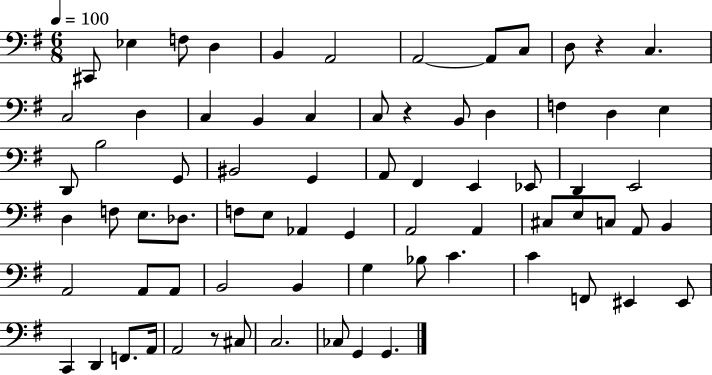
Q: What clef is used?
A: bass